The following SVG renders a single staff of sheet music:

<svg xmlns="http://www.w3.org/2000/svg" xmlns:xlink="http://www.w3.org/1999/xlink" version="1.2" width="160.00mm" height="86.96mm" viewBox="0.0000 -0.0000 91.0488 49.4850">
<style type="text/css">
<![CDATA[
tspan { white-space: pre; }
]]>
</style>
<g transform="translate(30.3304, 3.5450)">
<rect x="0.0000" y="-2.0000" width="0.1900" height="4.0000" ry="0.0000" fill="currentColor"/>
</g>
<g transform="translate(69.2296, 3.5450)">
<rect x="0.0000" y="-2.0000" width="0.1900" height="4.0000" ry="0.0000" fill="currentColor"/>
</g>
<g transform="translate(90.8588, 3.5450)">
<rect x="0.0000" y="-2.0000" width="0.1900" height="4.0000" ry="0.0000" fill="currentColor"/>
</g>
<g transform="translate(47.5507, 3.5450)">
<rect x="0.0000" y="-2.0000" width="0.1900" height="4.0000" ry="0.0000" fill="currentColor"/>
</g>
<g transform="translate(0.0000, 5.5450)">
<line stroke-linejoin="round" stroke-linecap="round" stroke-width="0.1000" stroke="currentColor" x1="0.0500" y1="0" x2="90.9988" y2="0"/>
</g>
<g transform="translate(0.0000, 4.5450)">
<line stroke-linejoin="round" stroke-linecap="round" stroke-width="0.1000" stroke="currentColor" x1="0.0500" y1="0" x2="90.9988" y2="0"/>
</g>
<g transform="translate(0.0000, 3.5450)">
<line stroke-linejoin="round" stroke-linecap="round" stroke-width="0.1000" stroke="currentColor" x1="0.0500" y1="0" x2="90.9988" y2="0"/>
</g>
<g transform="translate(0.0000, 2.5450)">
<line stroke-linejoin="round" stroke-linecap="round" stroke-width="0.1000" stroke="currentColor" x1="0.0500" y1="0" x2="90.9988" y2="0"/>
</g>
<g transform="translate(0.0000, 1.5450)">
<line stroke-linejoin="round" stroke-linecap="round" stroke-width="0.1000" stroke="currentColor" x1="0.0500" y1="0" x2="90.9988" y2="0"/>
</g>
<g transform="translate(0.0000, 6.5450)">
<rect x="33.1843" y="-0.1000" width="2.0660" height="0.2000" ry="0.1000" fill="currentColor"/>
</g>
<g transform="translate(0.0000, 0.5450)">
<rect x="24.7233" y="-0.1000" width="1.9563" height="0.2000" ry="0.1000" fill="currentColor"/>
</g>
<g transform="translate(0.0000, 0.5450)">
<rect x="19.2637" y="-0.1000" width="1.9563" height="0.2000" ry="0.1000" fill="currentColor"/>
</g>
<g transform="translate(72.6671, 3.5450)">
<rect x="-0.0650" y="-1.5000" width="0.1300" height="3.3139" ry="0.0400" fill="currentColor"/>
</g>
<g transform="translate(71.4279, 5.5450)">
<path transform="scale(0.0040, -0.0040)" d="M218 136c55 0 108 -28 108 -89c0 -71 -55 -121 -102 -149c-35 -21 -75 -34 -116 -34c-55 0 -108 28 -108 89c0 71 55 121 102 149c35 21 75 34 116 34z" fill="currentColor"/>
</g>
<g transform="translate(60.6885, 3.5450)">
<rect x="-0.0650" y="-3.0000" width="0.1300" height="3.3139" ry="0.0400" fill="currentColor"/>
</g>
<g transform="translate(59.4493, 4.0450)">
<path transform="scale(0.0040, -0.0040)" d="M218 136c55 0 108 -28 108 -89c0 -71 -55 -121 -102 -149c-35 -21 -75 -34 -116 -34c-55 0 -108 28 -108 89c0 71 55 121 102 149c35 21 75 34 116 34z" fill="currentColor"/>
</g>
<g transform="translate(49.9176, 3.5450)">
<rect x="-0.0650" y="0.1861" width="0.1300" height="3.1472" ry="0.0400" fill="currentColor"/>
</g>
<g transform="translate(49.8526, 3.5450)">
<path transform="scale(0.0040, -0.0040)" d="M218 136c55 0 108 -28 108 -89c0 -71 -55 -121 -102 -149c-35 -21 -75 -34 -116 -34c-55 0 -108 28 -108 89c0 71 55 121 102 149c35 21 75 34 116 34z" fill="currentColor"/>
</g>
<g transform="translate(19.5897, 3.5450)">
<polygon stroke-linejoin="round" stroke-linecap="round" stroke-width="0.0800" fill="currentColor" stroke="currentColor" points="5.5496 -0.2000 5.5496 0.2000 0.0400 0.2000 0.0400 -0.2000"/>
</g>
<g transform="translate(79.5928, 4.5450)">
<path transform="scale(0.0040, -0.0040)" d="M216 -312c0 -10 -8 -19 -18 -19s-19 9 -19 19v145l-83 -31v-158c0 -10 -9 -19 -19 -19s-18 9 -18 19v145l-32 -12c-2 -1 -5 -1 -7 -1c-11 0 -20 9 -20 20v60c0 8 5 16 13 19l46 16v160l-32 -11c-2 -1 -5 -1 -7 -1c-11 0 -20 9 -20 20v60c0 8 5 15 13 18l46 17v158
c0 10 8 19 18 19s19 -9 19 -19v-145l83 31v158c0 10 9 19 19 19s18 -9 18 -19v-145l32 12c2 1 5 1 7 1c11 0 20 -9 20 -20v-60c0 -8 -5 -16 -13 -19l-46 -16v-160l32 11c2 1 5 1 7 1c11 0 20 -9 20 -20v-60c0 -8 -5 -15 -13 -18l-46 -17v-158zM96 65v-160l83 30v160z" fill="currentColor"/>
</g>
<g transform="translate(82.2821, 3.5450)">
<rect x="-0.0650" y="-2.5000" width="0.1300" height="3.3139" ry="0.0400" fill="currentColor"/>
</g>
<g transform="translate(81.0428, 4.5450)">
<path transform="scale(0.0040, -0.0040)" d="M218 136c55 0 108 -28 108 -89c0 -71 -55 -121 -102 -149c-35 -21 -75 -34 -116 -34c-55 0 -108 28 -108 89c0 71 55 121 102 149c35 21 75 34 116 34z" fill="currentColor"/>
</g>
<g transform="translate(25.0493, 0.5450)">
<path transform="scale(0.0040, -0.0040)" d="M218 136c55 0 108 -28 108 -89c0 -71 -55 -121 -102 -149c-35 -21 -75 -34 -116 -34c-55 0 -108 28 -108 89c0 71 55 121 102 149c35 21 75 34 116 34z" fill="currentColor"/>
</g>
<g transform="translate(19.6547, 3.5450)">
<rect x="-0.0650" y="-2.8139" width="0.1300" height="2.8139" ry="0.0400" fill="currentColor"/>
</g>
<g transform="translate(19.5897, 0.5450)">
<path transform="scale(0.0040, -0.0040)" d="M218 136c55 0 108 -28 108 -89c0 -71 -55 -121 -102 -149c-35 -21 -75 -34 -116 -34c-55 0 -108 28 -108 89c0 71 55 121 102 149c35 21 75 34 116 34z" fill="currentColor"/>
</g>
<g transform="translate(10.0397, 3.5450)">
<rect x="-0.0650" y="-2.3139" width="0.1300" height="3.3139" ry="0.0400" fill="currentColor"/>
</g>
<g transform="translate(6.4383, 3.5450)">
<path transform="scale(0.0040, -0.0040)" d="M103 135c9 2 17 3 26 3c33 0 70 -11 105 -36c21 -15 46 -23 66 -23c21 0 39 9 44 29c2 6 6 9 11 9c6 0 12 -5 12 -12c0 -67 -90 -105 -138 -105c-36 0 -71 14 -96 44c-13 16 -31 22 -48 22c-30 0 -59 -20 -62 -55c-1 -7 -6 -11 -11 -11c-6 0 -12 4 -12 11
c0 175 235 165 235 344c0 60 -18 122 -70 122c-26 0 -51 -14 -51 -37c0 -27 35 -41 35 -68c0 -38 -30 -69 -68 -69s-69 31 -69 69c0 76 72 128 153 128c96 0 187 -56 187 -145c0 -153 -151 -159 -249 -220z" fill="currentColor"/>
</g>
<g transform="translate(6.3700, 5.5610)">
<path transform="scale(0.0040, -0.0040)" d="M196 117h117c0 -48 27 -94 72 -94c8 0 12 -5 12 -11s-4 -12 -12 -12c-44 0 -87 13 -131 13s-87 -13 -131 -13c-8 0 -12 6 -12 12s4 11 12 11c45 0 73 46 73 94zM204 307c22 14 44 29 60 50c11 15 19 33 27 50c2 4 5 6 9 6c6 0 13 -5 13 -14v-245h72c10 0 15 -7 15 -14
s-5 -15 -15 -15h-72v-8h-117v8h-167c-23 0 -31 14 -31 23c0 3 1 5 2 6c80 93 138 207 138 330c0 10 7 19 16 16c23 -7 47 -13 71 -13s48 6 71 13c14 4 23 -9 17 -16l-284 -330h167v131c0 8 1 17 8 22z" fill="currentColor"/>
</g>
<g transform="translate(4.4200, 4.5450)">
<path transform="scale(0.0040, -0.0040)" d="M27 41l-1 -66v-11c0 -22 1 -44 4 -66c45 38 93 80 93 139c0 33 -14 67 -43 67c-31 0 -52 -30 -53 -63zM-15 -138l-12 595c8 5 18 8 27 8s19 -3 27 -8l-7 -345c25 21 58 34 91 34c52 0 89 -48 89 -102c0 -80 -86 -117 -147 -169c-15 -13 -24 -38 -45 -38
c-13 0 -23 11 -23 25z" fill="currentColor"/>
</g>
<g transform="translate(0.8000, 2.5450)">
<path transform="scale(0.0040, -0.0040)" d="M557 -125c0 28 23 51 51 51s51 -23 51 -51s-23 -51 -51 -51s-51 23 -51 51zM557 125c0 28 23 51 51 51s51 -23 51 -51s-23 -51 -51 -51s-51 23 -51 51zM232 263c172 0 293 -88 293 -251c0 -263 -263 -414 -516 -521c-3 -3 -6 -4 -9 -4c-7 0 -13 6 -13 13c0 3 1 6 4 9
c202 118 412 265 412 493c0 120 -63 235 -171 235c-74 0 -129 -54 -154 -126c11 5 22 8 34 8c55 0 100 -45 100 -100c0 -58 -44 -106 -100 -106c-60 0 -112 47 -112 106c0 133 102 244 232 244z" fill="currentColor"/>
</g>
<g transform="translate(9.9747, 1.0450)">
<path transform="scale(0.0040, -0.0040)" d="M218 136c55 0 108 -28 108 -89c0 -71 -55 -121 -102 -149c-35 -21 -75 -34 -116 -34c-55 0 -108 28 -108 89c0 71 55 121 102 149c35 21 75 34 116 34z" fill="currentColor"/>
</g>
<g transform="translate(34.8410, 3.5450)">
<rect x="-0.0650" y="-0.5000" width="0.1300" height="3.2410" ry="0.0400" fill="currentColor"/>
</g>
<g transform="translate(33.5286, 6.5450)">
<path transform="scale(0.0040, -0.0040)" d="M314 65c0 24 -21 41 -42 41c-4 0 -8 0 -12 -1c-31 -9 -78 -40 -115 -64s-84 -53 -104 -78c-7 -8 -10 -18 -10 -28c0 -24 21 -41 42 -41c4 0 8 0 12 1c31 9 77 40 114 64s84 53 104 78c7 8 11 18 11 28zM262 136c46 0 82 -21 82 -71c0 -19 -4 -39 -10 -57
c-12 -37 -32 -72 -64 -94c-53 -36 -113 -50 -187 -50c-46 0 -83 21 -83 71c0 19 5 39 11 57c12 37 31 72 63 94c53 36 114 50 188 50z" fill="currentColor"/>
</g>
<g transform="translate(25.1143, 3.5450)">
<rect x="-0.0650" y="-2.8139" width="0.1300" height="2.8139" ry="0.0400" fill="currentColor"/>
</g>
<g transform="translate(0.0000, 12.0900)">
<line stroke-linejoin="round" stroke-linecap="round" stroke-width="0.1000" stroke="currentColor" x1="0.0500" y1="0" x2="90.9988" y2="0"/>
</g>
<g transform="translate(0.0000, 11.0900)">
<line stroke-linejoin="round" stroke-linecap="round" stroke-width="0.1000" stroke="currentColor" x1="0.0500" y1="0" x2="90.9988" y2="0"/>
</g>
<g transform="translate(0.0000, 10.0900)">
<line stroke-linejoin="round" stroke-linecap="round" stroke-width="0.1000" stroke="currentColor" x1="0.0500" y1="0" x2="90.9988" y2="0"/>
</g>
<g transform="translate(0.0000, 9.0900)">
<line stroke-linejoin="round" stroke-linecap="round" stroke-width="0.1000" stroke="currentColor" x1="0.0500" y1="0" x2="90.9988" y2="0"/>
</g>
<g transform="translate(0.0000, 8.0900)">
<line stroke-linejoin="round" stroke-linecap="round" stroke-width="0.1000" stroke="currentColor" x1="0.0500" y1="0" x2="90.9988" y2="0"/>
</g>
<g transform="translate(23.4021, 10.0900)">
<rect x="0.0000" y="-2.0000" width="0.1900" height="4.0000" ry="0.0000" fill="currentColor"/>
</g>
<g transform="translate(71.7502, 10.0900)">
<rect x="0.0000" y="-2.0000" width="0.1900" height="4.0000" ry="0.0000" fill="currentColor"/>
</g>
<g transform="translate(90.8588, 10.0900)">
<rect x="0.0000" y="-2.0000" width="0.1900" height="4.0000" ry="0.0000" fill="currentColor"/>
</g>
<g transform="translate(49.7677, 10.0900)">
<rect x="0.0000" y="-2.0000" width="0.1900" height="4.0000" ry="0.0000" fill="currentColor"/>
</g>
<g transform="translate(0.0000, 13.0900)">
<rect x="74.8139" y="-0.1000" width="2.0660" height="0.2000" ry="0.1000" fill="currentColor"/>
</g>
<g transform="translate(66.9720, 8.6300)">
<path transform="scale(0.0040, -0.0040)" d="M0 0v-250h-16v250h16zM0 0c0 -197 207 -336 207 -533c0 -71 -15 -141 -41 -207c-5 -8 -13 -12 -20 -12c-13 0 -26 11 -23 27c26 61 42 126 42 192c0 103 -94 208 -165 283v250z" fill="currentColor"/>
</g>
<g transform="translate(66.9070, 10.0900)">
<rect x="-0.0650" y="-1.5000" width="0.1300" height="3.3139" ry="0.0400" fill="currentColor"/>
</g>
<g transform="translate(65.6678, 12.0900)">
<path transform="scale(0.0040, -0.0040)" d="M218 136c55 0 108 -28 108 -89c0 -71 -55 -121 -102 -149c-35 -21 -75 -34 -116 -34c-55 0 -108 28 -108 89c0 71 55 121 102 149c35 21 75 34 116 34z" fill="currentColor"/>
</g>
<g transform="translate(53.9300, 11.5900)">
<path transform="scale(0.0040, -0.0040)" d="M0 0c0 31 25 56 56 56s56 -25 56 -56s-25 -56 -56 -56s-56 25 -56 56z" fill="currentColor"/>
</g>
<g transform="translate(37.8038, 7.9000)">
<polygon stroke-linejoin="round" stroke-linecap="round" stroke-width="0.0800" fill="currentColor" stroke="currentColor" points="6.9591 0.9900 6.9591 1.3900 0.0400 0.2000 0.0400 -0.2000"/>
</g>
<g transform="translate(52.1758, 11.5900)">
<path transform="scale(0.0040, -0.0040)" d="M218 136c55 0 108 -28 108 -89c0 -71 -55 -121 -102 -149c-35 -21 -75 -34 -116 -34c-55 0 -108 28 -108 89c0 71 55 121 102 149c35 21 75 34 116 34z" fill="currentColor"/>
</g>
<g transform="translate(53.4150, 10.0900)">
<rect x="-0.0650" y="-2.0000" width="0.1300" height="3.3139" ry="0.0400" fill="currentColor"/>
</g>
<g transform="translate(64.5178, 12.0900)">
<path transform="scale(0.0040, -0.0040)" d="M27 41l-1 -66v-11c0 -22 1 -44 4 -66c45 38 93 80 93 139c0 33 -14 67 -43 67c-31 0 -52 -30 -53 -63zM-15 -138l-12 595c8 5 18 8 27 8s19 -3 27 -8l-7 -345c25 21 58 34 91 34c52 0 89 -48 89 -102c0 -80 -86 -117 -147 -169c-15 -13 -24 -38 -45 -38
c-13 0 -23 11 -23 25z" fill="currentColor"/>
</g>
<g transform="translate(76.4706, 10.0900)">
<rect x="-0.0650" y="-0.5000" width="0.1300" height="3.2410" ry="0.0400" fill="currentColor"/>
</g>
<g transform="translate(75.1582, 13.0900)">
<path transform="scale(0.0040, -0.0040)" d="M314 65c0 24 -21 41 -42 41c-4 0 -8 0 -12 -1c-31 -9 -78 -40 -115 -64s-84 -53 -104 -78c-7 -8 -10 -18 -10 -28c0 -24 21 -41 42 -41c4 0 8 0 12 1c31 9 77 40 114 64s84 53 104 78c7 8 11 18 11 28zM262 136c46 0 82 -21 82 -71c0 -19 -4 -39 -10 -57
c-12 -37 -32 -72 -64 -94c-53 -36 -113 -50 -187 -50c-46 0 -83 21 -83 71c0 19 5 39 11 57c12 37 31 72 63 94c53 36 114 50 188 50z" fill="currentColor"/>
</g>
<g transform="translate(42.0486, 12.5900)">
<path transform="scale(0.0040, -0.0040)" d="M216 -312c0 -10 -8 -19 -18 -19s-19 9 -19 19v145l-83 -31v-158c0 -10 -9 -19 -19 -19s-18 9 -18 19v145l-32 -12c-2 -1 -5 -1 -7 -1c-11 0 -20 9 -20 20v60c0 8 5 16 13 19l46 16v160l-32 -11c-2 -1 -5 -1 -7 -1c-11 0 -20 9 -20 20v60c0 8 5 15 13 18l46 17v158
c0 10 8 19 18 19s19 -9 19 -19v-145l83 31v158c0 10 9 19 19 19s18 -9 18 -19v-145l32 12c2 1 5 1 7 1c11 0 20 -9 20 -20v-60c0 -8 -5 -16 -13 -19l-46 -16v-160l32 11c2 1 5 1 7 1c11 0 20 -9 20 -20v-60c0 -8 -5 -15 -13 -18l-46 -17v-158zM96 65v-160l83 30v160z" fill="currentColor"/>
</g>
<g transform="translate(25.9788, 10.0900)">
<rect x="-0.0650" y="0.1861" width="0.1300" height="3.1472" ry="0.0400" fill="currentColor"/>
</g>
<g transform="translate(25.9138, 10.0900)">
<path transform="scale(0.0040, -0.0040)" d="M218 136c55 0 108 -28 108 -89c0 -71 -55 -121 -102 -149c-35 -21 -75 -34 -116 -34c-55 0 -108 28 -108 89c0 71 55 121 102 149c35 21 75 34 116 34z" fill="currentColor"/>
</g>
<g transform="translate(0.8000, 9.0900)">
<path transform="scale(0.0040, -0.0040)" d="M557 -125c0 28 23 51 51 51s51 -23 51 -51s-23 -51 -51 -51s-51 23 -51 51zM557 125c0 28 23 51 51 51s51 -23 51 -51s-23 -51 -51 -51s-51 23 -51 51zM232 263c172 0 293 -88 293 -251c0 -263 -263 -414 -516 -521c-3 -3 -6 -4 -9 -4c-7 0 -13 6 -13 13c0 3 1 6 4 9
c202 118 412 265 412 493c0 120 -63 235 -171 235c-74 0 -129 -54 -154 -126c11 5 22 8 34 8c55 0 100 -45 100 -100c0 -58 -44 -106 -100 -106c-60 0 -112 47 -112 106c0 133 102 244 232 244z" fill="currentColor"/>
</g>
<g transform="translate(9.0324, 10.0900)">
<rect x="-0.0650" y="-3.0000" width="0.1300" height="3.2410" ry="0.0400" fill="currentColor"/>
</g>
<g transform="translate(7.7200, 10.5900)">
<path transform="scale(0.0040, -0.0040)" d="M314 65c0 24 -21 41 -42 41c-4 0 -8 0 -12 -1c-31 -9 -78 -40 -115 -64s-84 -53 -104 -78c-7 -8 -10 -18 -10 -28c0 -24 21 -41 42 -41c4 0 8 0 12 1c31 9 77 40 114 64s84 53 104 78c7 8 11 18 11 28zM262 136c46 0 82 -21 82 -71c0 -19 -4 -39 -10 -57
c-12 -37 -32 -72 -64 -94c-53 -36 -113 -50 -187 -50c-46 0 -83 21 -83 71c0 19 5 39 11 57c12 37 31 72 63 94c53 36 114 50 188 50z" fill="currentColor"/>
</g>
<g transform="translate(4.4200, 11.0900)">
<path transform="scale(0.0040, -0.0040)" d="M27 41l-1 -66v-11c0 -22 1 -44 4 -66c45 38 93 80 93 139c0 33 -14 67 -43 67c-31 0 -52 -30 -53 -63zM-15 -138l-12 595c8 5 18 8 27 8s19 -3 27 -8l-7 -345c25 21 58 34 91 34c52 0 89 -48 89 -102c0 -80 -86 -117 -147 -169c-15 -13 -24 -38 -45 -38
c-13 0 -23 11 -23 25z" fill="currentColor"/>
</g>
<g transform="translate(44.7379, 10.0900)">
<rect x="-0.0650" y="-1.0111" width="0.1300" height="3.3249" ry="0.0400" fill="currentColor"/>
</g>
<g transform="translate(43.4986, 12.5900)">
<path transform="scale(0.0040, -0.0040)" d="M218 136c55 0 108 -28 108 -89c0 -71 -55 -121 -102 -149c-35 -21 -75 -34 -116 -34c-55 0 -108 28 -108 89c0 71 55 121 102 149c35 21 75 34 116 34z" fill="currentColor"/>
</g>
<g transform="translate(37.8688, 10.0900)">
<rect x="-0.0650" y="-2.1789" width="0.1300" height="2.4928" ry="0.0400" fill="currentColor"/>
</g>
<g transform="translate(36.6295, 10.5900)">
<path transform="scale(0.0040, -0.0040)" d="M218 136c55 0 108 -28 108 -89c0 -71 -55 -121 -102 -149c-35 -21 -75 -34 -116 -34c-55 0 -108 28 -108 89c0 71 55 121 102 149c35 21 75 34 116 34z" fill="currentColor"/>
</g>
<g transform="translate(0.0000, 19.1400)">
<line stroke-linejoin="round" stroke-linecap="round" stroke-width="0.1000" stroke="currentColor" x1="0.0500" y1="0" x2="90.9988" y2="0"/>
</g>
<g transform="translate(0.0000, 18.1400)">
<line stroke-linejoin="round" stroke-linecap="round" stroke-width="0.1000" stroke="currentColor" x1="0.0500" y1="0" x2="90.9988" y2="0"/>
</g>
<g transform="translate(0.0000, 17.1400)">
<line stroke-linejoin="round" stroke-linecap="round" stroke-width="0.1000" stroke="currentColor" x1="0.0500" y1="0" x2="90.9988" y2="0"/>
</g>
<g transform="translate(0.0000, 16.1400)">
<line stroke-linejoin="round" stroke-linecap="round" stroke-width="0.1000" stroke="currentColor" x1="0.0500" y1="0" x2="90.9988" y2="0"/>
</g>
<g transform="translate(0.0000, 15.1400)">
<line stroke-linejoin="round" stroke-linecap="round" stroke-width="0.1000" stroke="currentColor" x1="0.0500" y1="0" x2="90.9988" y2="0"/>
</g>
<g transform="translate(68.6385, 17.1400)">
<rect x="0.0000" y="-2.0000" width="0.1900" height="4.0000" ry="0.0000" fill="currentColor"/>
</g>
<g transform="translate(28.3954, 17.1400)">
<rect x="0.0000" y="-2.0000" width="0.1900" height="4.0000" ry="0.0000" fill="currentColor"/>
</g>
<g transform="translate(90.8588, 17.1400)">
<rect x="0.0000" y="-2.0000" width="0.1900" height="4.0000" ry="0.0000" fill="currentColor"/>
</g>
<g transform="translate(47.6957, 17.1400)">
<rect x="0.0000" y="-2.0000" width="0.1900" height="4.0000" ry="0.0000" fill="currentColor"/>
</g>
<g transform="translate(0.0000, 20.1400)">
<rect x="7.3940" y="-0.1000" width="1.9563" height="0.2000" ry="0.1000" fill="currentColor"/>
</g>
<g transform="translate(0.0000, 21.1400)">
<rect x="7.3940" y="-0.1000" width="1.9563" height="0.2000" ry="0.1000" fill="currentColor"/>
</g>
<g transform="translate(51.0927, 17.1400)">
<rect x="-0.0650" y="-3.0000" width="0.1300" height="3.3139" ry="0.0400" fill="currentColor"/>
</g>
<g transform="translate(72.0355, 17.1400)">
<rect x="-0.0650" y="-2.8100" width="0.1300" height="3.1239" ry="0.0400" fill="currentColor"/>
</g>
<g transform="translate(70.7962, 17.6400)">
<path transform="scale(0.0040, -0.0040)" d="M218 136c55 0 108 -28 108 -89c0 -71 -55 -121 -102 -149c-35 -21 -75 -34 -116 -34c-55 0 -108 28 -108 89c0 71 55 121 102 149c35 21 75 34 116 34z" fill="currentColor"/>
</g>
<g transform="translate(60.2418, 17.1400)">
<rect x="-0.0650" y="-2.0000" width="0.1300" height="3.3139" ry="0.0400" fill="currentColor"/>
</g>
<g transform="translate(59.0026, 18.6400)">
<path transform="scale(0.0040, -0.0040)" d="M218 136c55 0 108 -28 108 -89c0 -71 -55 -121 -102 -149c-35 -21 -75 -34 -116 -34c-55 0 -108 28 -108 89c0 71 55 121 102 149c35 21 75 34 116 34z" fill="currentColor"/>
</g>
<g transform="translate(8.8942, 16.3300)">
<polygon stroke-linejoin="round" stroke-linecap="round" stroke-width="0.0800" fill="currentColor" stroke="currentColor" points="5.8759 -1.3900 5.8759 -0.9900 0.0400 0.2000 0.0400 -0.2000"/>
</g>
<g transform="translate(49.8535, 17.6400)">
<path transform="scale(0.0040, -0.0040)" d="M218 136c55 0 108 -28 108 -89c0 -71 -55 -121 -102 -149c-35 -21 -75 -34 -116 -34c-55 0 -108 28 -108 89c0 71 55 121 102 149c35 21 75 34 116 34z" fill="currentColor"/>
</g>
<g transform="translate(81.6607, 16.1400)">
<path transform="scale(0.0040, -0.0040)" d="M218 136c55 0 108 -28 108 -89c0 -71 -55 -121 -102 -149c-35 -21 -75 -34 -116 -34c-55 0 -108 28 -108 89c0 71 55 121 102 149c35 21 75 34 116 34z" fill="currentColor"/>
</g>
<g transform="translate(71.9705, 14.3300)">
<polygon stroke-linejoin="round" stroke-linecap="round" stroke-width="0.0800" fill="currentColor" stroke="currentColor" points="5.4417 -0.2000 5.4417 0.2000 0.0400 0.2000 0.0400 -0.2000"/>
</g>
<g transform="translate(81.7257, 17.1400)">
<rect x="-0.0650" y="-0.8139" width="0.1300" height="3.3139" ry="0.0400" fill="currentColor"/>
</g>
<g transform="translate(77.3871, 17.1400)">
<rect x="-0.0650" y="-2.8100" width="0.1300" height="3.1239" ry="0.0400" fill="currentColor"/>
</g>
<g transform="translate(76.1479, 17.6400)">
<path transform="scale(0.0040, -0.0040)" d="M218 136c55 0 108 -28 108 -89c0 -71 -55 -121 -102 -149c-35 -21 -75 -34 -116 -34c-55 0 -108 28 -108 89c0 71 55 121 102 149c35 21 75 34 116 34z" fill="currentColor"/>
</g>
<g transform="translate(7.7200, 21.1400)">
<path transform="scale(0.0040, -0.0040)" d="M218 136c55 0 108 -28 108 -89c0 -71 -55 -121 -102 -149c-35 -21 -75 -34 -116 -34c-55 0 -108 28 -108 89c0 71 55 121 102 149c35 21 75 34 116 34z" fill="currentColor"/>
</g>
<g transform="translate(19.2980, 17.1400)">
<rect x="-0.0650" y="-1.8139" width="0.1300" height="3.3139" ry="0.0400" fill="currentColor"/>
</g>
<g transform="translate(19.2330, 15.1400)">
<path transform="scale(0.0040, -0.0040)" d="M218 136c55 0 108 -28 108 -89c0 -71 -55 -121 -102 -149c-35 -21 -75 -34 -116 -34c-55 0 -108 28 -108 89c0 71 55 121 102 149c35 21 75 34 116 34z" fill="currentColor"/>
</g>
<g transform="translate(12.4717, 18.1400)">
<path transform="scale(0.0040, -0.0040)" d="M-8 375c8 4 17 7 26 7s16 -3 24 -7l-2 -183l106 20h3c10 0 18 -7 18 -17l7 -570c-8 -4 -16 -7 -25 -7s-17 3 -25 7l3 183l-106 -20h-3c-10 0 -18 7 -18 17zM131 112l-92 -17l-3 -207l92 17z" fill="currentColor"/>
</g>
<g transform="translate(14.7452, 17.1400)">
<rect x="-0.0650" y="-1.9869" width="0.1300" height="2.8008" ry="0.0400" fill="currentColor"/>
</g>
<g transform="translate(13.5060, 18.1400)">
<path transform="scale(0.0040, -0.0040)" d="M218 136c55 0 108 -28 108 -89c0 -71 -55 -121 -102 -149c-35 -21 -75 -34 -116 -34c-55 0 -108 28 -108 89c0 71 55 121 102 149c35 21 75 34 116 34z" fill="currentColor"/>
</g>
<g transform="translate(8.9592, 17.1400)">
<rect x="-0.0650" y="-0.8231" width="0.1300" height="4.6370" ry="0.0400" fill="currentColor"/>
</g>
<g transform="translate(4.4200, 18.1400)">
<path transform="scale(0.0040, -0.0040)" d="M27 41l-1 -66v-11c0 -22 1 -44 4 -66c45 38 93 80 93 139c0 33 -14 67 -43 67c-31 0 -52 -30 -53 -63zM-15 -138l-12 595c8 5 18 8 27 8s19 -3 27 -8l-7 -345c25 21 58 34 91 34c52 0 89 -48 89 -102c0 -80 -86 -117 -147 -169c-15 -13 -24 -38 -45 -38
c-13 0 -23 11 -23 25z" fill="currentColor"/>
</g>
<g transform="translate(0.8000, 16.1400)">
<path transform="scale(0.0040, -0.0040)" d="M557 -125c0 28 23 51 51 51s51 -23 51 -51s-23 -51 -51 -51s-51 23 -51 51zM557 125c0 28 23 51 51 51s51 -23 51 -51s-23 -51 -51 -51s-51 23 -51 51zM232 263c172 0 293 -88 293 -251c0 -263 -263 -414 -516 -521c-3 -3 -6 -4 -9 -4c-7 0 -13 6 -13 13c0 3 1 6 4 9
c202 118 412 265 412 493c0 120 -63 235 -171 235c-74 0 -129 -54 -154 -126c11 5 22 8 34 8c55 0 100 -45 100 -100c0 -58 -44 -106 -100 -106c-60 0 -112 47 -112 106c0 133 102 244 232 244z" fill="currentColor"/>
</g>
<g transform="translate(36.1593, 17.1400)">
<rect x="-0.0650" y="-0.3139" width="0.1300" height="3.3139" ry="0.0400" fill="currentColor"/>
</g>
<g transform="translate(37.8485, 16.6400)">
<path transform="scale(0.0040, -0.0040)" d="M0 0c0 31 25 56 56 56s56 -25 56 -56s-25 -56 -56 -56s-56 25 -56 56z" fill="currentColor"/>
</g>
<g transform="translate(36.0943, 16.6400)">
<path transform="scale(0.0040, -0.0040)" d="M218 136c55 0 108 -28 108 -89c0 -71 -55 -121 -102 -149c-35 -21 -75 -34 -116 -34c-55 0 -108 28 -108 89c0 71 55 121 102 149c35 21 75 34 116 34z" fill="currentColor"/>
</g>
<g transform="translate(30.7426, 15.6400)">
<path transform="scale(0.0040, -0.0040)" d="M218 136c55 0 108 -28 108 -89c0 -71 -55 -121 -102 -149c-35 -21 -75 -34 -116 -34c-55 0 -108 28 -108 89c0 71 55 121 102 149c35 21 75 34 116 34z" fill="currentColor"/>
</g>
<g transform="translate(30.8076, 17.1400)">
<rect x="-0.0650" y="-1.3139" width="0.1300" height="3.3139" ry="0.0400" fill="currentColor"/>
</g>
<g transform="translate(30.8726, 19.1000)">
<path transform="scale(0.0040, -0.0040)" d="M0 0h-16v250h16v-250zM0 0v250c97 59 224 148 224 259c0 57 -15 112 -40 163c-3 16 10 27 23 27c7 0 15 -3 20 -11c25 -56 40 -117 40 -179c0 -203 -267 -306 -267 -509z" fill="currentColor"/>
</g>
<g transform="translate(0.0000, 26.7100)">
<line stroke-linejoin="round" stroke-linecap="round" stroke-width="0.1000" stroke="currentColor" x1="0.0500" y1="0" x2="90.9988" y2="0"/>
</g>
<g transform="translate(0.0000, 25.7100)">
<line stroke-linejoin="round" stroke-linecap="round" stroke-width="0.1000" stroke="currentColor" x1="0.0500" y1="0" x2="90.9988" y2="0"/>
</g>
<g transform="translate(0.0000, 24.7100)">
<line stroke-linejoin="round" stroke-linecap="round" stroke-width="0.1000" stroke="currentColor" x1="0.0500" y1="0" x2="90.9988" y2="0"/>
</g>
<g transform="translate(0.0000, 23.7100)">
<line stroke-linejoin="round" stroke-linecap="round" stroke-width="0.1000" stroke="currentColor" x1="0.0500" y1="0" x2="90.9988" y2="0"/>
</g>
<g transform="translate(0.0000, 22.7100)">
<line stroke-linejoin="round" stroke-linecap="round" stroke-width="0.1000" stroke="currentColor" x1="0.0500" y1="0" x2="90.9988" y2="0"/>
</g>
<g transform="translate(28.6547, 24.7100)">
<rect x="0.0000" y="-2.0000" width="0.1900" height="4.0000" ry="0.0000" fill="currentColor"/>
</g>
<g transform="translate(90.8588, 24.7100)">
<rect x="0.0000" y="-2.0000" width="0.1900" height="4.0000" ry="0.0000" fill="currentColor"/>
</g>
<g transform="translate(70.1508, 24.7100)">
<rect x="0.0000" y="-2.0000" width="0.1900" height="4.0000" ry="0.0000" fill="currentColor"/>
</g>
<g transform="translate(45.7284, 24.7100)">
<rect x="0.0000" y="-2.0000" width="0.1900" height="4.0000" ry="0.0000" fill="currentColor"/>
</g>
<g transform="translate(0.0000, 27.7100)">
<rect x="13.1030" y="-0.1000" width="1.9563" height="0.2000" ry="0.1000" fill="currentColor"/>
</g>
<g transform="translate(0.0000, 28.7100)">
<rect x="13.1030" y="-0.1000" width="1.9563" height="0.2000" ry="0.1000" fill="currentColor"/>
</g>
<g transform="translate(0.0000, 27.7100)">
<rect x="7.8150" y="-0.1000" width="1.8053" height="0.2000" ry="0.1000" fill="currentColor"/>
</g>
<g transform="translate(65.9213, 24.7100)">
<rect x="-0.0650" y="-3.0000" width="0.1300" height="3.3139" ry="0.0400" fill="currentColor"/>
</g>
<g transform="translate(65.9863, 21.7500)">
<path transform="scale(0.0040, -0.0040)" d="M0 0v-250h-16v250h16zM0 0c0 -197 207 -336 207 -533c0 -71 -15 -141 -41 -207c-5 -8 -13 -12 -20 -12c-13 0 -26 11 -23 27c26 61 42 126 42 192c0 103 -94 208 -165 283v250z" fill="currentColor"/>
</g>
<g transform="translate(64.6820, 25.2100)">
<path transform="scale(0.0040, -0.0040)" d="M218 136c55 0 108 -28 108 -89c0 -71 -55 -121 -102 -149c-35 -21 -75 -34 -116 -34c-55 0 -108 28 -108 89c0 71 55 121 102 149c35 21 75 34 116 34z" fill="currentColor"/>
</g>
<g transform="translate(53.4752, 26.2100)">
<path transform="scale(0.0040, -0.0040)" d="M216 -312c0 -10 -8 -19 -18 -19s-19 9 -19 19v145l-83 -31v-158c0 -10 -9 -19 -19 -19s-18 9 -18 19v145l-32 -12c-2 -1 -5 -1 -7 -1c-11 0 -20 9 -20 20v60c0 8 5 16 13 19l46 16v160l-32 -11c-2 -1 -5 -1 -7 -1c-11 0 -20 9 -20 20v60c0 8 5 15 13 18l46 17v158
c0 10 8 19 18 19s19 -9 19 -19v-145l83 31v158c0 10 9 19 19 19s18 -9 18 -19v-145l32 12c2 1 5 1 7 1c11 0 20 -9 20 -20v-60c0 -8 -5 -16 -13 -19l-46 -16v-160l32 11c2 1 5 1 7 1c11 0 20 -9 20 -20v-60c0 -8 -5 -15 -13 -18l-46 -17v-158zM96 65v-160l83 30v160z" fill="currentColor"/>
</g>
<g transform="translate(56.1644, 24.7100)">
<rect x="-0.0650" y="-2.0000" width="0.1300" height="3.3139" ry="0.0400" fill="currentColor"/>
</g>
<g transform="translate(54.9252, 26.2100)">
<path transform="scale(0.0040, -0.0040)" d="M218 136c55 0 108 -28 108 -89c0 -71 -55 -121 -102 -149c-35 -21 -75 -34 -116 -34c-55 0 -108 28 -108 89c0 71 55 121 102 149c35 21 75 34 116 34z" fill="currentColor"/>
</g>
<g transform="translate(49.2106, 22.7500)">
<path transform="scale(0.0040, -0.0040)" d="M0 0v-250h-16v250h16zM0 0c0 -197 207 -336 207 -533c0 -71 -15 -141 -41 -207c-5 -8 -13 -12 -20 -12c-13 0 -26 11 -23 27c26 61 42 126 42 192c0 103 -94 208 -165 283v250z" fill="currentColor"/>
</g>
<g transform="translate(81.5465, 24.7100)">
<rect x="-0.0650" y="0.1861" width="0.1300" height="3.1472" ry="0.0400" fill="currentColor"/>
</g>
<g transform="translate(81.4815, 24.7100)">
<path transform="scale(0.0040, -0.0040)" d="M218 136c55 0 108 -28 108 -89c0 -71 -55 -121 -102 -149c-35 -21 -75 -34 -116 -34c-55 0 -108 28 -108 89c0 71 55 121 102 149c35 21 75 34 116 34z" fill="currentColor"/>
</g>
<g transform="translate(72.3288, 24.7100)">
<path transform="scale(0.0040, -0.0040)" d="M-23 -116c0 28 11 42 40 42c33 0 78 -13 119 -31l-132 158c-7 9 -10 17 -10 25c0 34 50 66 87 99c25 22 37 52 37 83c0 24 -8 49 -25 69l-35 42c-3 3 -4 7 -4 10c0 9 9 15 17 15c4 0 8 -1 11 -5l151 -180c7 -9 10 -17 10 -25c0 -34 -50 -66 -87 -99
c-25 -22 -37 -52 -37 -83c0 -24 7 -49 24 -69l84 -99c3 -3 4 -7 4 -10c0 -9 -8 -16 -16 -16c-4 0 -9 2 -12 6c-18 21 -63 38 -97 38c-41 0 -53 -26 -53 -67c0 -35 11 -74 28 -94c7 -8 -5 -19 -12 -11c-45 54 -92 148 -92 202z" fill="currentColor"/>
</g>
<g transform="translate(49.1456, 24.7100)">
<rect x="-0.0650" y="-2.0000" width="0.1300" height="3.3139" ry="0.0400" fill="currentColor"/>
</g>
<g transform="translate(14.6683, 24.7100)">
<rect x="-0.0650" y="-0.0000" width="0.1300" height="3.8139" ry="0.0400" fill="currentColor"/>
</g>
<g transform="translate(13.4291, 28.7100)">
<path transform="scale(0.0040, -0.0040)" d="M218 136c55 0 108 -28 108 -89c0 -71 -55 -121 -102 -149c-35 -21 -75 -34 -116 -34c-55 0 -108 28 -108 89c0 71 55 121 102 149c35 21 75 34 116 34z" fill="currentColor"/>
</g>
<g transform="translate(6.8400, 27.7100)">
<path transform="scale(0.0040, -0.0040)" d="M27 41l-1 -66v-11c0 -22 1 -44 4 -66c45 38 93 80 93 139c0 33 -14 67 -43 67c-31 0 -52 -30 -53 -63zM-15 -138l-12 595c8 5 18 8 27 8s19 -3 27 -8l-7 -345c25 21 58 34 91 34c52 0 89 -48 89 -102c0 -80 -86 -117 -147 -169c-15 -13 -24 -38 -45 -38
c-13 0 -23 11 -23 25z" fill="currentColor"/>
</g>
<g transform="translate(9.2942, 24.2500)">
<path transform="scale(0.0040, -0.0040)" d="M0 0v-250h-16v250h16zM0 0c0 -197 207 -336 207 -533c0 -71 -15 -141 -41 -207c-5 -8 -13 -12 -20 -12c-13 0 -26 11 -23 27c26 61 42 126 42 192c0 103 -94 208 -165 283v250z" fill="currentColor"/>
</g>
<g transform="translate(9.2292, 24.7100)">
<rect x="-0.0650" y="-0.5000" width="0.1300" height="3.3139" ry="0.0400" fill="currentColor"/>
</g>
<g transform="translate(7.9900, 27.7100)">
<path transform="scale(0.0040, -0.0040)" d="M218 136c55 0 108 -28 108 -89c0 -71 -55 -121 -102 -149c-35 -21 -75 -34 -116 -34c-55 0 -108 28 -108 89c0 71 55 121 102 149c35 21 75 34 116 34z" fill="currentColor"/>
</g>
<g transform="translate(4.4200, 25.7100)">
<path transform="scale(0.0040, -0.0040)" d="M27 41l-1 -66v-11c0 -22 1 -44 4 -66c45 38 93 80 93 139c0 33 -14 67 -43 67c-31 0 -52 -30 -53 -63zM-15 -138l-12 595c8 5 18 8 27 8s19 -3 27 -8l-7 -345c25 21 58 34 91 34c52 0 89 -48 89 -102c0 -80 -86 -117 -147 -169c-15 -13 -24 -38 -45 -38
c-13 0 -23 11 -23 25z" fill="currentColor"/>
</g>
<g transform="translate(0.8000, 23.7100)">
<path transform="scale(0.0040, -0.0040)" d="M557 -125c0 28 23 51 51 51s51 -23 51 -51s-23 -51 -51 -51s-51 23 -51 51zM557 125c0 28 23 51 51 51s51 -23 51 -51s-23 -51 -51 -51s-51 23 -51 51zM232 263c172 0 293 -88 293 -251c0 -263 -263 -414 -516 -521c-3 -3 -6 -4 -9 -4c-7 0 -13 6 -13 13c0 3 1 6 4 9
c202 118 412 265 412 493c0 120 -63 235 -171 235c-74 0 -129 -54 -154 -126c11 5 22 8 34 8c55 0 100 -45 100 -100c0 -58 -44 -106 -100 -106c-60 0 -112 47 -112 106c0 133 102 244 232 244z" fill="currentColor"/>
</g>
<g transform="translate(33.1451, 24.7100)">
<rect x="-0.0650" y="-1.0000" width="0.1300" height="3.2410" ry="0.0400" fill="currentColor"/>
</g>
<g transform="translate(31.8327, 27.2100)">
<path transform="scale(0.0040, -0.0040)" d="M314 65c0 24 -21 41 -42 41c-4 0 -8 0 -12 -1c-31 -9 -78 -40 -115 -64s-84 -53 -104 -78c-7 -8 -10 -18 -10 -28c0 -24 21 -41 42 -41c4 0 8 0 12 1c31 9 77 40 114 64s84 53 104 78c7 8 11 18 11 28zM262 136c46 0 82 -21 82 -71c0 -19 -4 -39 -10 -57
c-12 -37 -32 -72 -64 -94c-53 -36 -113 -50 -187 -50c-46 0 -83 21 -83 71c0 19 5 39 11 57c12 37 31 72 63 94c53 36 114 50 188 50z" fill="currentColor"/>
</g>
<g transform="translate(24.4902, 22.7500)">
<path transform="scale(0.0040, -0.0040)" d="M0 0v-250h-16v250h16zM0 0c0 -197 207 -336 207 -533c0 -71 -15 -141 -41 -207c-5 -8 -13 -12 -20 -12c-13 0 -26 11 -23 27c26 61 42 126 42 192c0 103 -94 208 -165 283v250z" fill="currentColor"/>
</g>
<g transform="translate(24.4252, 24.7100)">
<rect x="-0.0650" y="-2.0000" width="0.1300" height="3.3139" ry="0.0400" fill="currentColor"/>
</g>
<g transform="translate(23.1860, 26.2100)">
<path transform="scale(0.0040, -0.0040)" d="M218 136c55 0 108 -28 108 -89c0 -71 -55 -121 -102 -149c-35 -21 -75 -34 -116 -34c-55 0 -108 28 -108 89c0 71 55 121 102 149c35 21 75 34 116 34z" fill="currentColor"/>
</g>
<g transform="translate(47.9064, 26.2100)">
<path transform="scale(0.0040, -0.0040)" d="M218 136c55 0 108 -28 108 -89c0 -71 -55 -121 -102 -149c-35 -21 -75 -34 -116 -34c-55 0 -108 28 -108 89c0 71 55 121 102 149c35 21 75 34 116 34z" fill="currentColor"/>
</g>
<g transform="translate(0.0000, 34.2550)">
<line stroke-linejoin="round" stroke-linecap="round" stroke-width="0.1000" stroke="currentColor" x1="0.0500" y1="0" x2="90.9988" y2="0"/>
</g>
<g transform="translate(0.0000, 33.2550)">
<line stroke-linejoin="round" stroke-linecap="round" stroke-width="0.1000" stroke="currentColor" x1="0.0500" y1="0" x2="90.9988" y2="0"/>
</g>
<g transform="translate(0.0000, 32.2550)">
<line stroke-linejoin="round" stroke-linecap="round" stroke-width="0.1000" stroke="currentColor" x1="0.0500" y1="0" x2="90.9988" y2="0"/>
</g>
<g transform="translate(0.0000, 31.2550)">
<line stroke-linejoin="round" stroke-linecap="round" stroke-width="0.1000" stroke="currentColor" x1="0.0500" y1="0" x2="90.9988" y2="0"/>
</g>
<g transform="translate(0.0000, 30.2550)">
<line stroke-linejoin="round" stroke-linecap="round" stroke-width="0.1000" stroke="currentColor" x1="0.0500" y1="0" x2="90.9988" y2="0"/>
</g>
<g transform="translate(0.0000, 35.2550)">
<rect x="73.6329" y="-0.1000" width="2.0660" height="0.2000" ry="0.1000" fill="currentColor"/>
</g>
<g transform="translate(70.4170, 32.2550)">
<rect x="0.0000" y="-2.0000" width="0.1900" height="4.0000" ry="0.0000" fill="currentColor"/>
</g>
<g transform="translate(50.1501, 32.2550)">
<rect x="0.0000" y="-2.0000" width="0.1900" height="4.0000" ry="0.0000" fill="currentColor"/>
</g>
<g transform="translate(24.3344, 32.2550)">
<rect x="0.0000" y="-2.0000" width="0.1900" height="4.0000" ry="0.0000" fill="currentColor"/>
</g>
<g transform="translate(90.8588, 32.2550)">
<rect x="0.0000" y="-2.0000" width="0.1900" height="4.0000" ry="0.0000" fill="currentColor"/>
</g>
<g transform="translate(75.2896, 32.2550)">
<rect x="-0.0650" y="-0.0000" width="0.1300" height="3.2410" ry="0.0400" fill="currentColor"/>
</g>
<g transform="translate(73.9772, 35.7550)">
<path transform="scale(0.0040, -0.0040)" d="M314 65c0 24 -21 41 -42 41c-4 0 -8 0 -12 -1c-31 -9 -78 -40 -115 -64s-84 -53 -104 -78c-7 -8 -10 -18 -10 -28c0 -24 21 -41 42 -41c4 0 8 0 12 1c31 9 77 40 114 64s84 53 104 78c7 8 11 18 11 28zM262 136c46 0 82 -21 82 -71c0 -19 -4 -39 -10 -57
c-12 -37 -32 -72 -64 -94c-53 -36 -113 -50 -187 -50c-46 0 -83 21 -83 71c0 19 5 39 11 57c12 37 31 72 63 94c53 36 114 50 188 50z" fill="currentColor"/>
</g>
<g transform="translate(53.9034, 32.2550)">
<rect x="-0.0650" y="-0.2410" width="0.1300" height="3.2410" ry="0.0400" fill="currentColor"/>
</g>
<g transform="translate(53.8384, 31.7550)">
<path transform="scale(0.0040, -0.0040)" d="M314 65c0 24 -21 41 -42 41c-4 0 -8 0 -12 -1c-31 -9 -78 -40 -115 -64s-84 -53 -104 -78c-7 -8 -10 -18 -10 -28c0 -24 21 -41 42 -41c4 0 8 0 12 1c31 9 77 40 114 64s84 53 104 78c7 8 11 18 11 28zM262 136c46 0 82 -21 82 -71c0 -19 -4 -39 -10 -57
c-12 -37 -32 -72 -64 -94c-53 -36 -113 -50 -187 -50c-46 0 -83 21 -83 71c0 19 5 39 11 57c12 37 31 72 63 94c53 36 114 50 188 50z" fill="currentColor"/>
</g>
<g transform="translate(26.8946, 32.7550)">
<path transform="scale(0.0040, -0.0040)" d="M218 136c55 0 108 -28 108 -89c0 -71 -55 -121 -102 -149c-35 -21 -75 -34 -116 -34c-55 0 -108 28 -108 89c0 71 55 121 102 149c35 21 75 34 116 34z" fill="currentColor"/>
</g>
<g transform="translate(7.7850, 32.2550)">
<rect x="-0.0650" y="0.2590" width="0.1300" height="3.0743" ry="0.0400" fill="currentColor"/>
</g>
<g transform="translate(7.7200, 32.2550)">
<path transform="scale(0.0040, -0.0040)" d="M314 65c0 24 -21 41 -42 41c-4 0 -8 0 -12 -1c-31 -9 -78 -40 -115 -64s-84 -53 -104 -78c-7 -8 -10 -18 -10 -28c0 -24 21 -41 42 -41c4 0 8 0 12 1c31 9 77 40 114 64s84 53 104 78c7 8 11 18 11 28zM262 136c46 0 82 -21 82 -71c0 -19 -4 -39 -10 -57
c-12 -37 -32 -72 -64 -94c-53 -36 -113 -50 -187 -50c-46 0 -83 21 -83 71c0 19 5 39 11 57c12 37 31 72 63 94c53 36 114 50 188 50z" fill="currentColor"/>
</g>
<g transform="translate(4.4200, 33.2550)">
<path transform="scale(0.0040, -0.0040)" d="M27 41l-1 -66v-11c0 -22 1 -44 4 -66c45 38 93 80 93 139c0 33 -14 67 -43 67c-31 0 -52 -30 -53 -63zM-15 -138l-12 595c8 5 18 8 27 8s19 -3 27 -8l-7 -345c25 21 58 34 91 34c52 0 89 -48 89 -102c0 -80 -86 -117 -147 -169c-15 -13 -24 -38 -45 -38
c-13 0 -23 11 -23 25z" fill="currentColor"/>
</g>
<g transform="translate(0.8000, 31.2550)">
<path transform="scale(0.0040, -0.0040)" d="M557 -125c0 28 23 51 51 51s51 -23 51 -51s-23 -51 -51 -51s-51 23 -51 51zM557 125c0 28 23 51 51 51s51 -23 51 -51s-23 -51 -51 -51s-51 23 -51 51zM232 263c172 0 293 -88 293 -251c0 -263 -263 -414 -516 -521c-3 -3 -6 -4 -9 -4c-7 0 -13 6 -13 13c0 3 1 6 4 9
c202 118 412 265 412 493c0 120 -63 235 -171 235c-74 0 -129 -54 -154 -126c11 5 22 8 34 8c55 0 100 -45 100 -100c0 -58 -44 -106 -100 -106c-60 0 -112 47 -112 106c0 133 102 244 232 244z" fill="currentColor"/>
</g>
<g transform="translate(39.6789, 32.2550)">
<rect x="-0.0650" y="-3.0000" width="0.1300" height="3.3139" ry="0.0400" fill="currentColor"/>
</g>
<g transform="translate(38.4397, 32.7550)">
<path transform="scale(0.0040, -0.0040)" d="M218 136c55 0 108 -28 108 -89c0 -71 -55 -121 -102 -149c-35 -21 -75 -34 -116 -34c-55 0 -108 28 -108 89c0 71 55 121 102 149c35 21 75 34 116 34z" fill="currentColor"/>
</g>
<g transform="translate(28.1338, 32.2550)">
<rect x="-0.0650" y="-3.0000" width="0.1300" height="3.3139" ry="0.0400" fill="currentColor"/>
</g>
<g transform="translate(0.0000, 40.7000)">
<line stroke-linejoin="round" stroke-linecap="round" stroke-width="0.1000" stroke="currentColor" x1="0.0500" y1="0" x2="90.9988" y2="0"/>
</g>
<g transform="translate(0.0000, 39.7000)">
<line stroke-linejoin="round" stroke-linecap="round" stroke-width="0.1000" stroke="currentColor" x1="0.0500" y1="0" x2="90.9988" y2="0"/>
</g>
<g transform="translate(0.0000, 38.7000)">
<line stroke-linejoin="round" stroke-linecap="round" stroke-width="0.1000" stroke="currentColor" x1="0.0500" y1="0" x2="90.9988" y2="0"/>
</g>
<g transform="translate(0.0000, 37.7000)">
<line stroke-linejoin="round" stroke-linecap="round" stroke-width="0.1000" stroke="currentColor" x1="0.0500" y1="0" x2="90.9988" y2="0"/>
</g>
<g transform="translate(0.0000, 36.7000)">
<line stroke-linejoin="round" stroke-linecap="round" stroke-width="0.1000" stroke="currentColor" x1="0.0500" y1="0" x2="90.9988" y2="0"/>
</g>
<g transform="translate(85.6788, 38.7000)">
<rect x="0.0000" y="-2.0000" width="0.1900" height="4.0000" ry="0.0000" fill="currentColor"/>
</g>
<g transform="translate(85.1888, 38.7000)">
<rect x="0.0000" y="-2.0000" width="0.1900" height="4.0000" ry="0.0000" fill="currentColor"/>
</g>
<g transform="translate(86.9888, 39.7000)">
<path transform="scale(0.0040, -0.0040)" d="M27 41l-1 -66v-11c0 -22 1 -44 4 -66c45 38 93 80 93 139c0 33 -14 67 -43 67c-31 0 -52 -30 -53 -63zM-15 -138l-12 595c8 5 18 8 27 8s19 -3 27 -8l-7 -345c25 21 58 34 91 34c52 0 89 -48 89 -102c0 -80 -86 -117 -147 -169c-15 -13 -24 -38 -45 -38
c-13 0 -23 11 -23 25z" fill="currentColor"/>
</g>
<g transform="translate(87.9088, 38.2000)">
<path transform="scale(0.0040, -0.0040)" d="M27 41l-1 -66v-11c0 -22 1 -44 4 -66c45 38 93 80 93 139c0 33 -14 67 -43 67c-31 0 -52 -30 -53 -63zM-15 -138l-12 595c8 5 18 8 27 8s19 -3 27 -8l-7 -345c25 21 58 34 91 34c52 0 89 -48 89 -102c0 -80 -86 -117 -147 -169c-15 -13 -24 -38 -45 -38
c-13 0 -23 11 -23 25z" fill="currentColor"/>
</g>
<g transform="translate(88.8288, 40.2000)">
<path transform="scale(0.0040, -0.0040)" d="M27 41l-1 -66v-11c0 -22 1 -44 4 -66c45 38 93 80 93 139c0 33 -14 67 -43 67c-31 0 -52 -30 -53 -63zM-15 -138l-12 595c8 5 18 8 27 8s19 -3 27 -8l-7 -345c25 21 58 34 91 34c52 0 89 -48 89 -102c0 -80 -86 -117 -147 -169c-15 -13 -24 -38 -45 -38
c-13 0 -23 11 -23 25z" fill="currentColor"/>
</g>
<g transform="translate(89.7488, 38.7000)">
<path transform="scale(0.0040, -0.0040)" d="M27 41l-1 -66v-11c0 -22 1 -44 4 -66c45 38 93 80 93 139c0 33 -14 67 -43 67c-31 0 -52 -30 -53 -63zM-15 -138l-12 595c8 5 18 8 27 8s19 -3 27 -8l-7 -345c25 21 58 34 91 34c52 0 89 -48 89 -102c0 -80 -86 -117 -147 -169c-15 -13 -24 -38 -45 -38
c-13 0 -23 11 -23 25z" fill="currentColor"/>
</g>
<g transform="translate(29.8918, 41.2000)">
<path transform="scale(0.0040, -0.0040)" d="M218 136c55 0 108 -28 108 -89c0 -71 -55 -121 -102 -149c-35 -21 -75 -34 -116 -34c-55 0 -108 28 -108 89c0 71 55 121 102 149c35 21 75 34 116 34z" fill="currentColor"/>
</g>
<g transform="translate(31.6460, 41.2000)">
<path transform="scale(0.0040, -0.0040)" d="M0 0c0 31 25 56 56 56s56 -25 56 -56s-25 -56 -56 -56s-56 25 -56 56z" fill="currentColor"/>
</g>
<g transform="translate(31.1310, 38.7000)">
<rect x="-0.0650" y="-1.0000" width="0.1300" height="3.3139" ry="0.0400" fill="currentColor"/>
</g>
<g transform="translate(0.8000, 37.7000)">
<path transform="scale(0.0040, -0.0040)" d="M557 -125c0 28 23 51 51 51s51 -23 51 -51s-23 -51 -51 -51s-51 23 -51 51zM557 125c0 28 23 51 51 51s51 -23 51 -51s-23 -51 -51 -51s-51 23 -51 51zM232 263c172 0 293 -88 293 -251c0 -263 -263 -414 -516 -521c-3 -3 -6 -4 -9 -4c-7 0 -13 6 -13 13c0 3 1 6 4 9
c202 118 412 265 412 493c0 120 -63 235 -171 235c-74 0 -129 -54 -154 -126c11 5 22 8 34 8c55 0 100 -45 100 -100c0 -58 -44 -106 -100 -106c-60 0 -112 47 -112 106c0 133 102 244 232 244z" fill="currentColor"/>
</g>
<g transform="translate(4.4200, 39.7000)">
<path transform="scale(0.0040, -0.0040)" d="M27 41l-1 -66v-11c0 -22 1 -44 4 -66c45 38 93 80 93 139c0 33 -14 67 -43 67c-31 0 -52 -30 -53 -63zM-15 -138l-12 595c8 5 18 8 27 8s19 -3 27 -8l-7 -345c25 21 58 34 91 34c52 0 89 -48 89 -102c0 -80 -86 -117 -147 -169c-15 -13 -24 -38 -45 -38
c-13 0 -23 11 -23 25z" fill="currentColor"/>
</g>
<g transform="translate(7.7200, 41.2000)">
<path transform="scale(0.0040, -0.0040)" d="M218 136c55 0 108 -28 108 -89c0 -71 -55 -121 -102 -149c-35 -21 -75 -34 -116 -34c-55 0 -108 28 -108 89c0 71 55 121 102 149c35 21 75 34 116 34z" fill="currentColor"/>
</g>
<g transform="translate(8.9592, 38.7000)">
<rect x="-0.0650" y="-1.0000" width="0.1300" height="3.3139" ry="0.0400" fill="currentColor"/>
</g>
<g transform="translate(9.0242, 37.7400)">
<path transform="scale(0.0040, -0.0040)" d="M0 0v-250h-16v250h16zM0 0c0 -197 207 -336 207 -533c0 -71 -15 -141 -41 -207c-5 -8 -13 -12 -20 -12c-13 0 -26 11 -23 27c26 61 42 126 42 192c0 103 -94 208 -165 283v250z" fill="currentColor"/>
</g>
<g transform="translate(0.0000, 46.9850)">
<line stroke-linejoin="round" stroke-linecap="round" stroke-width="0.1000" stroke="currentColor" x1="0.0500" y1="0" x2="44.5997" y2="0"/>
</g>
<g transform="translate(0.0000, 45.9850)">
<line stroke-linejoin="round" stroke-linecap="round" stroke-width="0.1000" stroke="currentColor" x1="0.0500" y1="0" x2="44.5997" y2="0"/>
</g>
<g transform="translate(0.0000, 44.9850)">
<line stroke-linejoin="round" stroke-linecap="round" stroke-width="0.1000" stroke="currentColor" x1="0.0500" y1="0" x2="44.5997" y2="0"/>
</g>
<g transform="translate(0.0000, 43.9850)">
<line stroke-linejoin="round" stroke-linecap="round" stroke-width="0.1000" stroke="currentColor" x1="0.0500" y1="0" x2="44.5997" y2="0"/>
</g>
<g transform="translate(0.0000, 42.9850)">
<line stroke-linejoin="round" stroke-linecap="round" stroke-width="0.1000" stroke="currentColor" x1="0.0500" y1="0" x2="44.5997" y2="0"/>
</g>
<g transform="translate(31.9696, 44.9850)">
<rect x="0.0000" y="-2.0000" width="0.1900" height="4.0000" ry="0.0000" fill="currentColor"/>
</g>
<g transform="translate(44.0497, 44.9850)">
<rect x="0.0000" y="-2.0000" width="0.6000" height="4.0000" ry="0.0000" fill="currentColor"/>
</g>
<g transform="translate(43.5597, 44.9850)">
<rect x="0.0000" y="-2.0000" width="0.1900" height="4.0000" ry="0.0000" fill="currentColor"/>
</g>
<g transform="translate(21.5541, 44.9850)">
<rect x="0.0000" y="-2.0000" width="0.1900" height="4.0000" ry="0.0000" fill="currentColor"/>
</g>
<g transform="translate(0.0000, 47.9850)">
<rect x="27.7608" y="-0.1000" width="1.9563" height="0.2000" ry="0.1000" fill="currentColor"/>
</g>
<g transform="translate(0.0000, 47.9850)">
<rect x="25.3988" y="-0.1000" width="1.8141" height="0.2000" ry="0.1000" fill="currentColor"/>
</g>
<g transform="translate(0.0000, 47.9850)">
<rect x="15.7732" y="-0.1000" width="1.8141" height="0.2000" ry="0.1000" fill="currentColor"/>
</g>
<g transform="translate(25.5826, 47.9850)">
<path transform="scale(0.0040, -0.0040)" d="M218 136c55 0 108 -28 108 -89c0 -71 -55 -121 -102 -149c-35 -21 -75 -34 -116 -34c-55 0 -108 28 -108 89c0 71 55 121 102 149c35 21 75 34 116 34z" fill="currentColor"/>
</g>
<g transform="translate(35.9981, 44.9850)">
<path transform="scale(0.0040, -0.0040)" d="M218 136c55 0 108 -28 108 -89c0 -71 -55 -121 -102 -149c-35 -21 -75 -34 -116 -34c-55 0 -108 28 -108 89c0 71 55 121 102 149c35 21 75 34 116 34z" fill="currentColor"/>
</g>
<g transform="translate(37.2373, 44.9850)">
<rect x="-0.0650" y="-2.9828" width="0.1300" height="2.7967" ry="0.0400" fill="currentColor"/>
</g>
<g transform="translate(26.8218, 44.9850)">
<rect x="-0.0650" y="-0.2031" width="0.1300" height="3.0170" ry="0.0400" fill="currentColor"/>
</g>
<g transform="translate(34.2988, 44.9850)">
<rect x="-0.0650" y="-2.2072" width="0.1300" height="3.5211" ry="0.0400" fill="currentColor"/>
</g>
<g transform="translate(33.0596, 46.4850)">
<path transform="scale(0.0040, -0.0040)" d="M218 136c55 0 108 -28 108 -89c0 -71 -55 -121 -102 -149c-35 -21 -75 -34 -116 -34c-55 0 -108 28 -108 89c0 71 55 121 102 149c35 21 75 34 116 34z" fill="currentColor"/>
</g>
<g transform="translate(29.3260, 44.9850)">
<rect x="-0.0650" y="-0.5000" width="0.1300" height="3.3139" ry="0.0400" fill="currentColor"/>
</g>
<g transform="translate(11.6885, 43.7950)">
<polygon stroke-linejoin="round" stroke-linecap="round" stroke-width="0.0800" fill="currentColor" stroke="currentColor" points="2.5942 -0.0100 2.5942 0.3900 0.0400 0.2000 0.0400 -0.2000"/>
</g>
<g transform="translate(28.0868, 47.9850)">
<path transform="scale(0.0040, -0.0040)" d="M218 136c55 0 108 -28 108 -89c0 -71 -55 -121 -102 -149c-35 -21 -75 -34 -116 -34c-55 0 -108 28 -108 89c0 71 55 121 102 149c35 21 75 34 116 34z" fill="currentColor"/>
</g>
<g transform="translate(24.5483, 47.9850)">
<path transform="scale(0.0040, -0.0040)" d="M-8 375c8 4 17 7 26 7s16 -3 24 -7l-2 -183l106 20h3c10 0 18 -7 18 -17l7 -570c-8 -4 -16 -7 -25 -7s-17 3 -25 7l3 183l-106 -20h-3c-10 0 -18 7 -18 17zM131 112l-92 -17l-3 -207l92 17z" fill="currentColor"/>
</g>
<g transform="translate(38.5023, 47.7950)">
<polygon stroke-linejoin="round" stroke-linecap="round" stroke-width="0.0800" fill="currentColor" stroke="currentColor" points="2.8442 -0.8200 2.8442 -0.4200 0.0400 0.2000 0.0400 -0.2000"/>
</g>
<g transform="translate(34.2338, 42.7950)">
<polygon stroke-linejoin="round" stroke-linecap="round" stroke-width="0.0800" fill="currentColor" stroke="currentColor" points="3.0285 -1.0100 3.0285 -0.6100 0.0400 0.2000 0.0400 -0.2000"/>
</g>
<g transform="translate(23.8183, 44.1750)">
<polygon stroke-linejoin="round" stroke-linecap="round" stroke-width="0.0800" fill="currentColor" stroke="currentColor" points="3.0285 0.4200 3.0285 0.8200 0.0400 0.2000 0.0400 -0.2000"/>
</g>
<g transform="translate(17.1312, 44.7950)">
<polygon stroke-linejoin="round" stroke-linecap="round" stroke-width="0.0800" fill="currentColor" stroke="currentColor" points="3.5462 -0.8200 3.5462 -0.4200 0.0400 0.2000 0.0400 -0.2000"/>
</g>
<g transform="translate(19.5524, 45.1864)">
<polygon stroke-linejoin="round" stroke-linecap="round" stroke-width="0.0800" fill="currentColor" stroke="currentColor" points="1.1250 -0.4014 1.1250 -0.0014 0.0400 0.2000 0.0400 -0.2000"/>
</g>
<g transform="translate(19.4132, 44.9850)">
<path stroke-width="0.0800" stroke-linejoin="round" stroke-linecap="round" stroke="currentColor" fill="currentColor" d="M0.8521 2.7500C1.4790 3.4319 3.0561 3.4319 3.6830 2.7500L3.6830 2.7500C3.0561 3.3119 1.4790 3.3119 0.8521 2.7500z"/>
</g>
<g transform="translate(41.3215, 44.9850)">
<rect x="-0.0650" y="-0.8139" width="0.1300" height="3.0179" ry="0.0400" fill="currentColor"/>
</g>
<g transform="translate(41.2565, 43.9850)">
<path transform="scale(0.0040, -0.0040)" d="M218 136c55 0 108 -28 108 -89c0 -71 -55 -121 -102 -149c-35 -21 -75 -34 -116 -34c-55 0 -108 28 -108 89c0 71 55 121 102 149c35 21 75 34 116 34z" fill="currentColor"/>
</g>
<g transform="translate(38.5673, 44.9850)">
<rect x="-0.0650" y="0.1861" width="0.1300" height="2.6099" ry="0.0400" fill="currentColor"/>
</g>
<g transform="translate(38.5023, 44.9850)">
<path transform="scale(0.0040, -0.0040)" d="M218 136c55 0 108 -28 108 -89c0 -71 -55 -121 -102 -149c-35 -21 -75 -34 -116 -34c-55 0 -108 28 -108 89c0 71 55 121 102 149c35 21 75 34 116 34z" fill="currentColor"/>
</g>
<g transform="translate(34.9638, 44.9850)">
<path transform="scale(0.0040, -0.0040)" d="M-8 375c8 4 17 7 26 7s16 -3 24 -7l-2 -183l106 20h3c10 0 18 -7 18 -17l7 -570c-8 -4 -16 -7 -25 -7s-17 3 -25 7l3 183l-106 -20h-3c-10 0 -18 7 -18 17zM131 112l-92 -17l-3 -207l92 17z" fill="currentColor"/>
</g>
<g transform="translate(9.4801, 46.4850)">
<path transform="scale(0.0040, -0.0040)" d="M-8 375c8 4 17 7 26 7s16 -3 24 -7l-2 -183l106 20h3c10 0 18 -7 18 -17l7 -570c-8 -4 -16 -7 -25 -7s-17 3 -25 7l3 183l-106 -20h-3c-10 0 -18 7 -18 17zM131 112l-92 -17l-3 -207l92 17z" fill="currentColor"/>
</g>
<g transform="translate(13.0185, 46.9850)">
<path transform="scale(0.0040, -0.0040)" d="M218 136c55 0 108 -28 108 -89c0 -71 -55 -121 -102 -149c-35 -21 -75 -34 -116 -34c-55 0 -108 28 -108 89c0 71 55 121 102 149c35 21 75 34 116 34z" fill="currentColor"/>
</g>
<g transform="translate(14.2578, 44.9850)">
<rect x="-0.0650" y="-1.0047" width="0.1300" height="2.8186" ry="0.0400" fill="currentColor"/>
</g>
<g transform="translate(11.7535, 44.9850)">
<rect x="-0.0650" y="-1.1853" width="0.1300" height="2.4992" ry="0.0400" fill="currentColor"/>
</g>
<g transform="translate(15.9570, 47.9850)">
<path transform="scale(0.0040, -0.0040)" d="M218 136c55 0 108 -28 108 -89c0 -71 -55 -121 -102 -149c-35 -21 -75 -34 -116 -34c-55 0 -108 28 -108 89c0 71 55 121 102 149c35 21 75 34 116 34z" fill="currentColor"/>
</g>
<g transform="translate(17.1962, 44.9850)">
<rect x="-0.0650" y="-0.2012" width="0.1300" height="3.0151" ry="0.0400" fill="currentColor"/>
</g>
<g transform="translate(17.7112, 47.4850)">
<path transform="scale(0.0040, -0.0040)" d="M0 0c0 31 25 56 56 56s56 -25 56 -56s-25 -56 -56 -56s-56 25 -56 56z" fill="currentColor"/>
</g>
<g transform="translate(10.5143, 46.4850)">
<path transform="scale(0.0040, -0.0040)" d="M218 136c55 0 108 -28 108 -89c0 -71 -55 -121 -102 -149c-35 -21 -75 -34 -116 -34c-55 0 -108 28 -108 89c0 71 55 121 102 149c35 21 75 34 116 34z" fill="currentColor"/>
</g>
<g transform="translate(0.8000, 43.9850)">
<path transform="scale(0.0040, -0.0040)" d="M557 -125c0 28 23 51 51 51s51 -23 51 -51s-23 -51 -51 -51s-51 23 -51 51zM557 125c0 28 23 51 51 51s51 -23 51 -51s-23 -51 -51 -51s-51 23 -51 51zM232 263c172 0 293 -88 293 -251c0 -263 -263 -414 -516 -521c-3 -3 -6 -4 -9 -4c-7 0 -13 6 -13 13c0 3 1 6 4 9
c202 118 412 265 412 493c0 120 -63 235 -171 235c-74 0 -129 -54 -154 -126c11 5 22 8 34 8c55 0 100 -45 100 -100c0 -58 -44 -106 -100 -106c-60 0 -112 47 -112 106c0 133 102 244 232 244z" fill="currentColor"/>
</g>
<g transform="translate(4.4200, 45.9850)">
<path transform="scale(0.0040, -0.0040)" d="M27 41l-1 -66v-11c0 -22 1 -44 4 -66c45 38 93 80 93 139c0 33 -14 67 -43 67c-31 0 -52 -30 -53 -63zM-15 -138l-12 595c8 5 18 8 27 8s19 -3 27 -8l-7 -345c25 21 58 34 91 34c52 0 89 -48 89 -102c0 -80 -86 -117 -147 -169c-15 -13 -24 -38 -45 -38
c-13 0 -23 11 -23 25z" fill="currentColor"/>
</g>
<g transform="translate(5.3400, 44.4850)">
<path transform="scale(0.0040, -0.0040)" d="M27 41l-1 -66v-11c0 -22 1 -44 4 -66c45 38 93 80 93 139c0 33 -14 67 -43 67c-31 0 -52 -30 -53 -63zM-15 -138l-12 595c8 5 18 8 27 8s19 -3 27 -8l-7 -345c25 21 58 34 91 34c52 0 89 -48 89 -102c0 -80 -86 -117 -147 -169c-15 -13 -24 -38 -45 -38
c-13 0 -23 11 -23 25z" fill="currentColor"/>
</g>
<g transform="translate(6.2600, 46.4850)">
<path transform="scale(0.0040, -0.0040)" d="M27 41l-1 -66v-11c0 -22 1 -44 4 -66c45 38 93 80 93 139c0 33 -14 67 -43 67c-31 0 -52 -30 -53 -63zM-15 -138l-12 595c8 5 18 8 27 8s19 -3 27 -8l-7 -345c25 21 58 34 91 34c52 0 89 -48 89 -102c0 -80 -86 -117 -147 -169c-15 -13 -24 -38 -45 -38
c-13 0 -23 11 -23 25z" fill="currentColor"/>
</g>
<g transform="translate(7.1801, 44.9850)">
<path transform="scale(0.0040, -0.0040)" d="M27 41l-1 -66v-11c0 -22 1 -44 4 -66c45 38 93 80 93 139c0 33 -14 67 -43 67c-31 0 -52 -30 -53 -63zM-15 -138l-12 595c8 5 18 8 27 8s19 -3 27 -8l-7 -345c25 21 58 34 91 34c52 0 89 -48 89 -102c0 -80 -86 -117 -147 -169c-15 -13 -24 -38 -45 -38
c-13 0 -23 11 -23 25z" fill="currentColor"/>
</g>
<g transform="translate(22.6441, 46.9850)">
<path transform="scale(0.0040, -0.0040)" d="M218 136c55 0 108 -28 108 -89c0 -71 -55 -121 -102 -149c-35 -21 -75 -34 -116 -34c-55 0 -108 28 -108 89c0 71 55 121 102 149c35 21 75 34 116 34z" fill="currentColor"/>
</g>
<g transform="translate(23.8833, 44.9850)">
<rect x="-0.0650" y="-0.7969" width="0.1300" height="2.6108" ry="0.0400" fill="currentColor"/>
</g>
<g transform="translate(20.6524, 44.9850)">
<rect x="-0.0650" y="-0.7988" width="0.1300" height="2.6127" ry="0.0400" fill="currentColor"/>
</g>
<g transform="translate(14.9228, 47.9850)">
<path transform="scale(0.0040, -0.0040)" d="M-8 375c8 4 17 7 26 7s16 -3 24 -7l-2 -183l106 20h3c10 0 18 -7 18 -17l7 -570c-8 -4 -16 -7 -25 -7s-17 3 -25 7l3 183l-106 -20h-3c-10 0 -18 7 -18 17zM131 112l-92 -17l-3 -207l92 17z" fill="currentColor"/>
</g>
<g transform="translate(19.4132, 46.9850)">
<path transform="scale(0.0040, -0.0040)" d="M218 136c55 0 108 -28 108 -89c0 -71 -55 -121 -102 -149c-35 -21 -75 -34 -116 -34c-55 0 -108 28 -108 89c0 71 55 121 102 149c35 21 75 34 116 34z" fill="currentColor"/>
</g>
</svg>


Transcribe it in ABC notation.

X:1
T:
M:2/4
L:1/8
K:F clef=bass
B,2 C C | E,,4 | D,2 C,2 | G,,2 ^B,,2 |
C,4 | D,2 C, ^F,, | A,,3 _G,, | E,,4 |
C,, =B,, A,2 | G, E,3 | C,2 A,,2 | C, C, F,2 |
_E,, C,,2 A,, | F,,4 | A,, ^A,,2 C, | z2 D,2 |
D,4 | C,2 C,2 | E,4 | D,,4 |
F,, F,,3 ||
K:Fm clef=bass
=A,, G,, =E,,3/2 G,,/2- | G,, =E,, =E,,2 | A,, =D, =D, F, |]